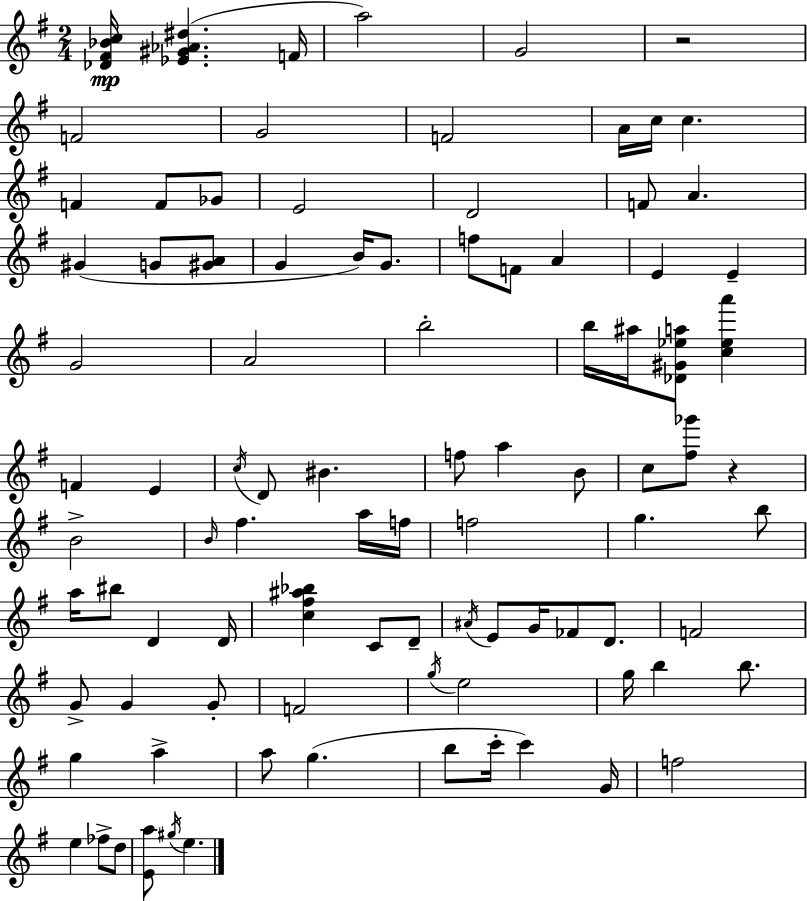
X:1
T:
M:2/4
L:1/8
K:G
!mp![_DF_Bc]/2 ([_E^G_A^d]3 =F/2 | a4) | G4 | z4 |
=F4 | G4 | =F4 | A/2 c/2 c3 |
=F2 =F _G | E4 | D4 | =F A3 |
(^G2 =G [^GA] | G2 B/2) G3/2 | =f =F A2 | E2 !tenuto!E2 |
G4 | A4 | .b4 | b/2 ^a/2 [_D^G_e=a] [c_e=a']2 |
=F2 E2 | {/c/2} D ^B3 | =f a2 B | c [f_g'] z2 |
!accent!B4 | {B/2} f3 a/2 =f/2 | =f4 | g3 b |
a/2 ^b D2 D/2 | [cf^a_b]2 C !tenuto!D | {/^A/2} E G/2 _F D3/2 | =F4 |
!accent!G G2 .G | =F4 | {/g/2} e4 | g/2 b2 b3/2 |
g2 !accent!a2 | a (g3 | b .c'/2 c'2) G/2 | =f4 |
e2 !accent!_f d | [Ea] {/^g/2} e3 |]